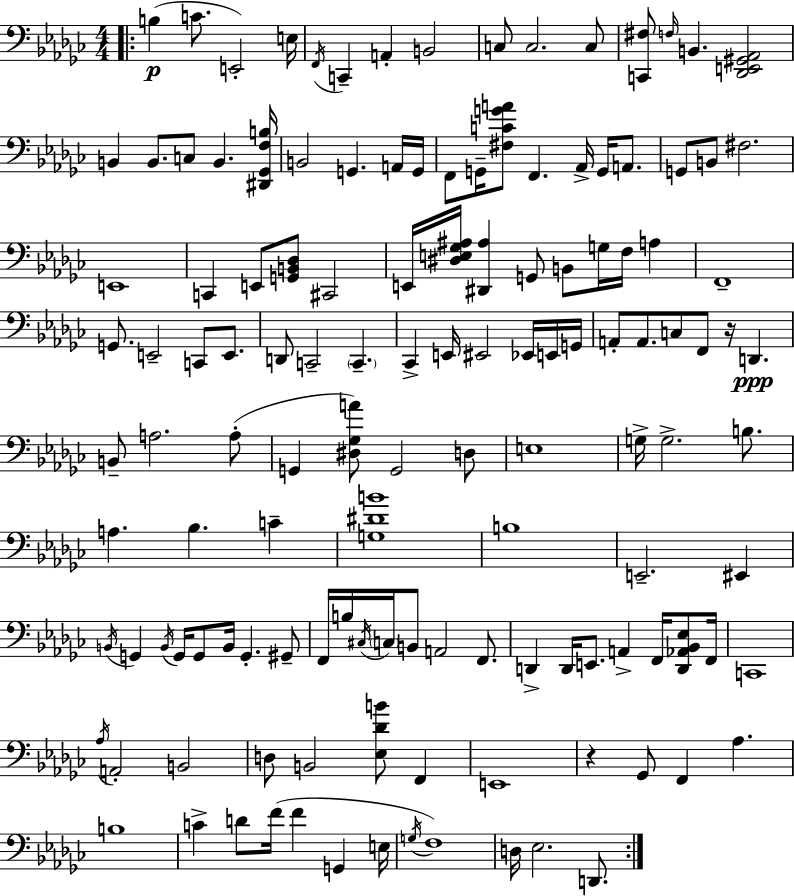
{
  \clef bass
  \numericTimeSignature
  \time 4/4
  \key ees \minor
  \repeat volta 2 { \bar ".|:" b4(\p c'8. e,2-.) e16 | \acciaccatura { f,16 } c,4-- a,4-. b,2 | c8 c2. c8 | <c, fis>8 \grace { f16 } b,4. <des, e, gis, aes,>2 | \break b,4 b,8. c8 b,4. <dis, ges, f b>16 | b,2 g,4. a,16 g,16 | f,8 g,16-- <fis c' g' a'>8 f,4. aes,16-> g,16 a,8. | g,8 b,8 fis2. | \break e,1 | c,4 e,8 <g, b, des>8 cis,2 | e,16 <dis e ges ais>16 <dis, ais>4 g,8 b,8 g16 f16 a4 | f,1-- | \break g,8. e,2-- c,8 e,8. | d,8 c,2-- \parenthesize c,4.-- | ces,4-> e,16 eis,2 ees,16 e,16 g,16 | a,8-. a,8. c8 f,8 r16 d,4.\ppp | \break b,8-- a2. a8-.( | g,4 <dis ges a'>8) g,2 d8 | e1 | g16-> g2.-> b8. | \break a4. bes4. c'4-- | <g dis' b'>1 | b1 | e,2.-- eis,4 | \break \acciaccatura { b,16 } g,4 \acciaccatura { b,16 } g,16 g,8 b,16 g,4.-. gis,8-- | f,16 b16 \acciaccatura { cis16 } \parenthesize c16 b,8 a,2 f,8. | d,4-> d,16 e,8. a,4-> f,16 <d, aes, bes, ees>8 f,16 | c,1 | \break \acciaccatura { aes16 } a,2-. b,2 | d8 b,2 <ees des' b'>8 f,4 | e,1 | r4 ges,8 f,4 aes4. | \break b1 | c'4-> d'8 f'16( f'4 g,4 e16 | \acciaccatura { g16 }) f1 | d16 ees2. d,8. | \break }
}